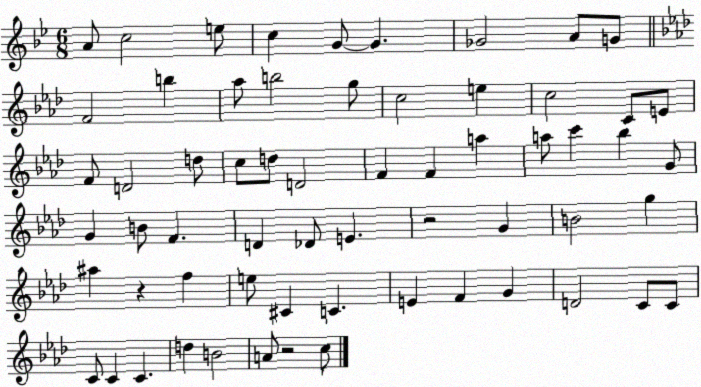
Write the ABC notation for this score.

X:1
T:
M:6/8
L:1/8
K:Bb
A c4 =e | c2 G- G3 | _G4 A =G ||
K:Fm
F4 =b2 | a =b4 g | c4 =e2 | c4 C =E |
F =D4 =d | c =d =D4 | F2 F2 =a2 | =a c'2 b2 G |
G2 =B F3 | =D2 _D =E3 | z4 G2 | =B4 g2 |
^a2 z2 f2 | =e ^C2 =C3 | =E2 F2 G2 | =D4 C C |
C C2 C3 | =d2 =B4 | =A z4 c |]